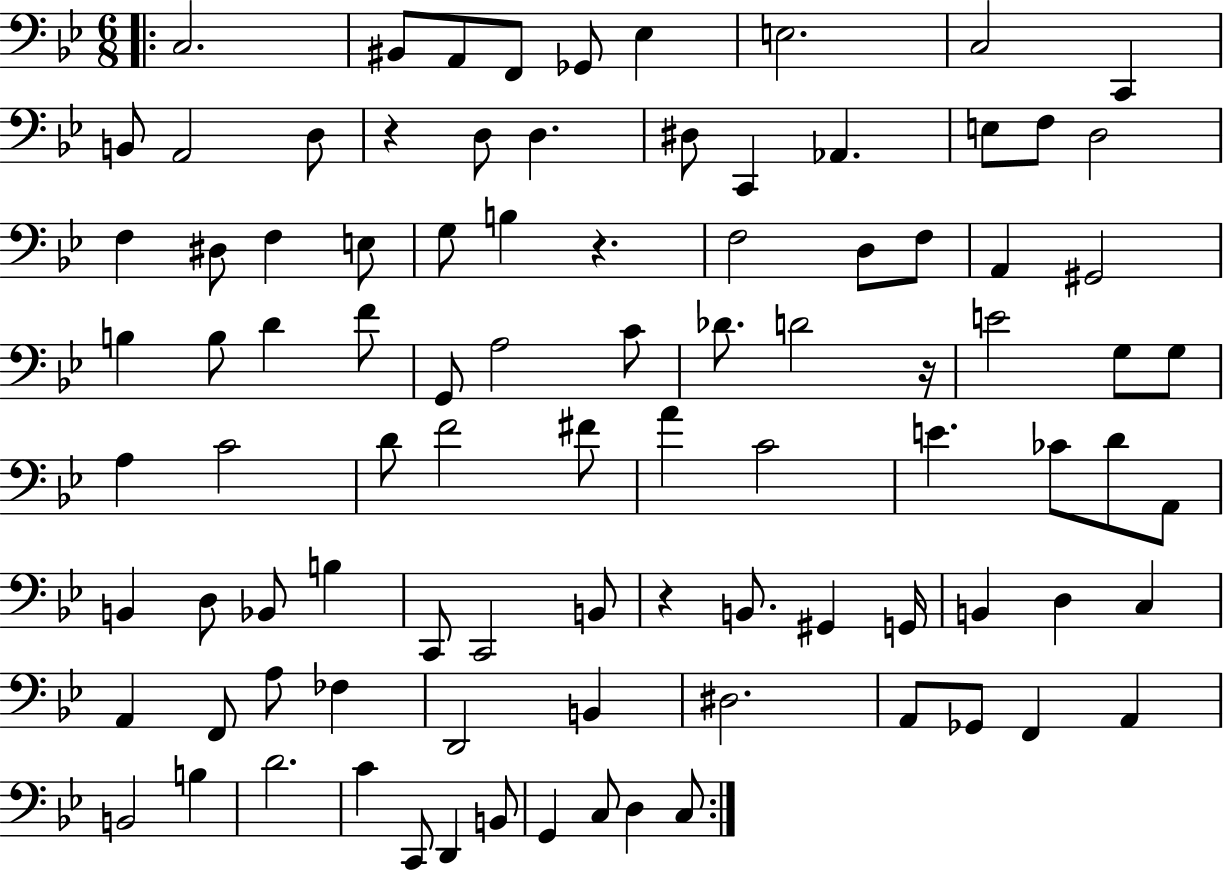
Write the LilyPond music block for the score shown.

{
  \clef bass
  \numericTimeSignature
  \time 6/8
  \key bes \major
  \repeat volta 2 { \bar ".|:" c2. | bis,8 a,8 f,8 ges,8 ees4 | e2. | c2 c,4 | \break b,8 a,2 d8 | r4 d8 d4. | dis8 c,4 aes,4. | e8 f8 d2 | \break f4 dis8 f4 e8 | g8 b4 r4. | f2 d8 f8 | a,4 gis,2 | \break b4 b8 d'4 f'8 | g,8 a2 c'8 | des'8. d'2 r16 | e'2 g8 g8 | \break a4 c'2 | d'8 f'2 fis'8 | a'4 c'2 | e'4. ces'8 d'8 a,8 | \break b,4 d8 bes,8 b4 | c,8 c,2 b,8 | r4 b,8. gis,4 g,16 | b,4 d4 c4 | \break a,4 f,8 a8 fes4 | d,2 b,4 | dis2. | a,8 ges,8 f,4 a,4 | \break b,2 b4 | d'2. | c'4 c,8 d,4 b,8 | g,4 c8 d4 c8 | \break }
}